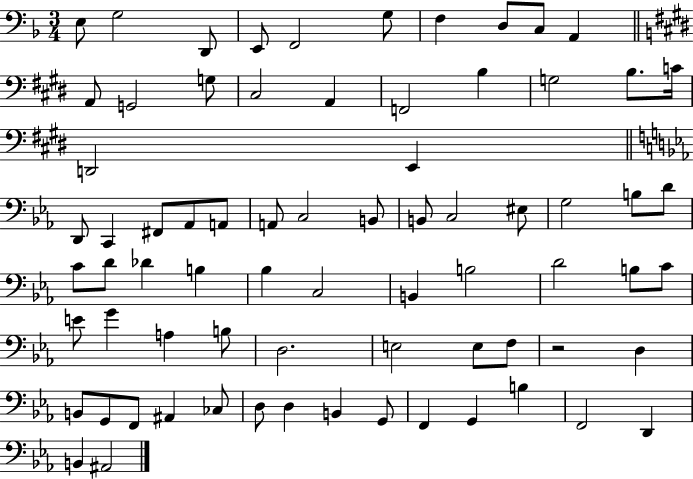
E3/e G3/h D2/e E2/e F2/h G3/e F3/q D3/e C3/e A2/q A2/e G2/h G3/e C#3/h A2/q F2/h B3/q G3/h B3/e. C4/s D2/h E2/q D2/e C2/q F#2/e Ab2/e A2/e A2/e C3/h B2/e B2/e C3/h E#3/e G3/h B3/e D4/e C4/e D4/e Db4/q B3/q Bb3/q C3/h B2/q B3/h D4/h B3/e C4/e E4/e G4/q A3/q B3/e D3/h. E3/h E3/e F3/e R/h D3/q B2/e G2/e F2/e A#2/q Cb3/e D3/e D3/q B2/q G2/e F2/q G2/q B3/q F2/h D2/q B2/q A#2/h